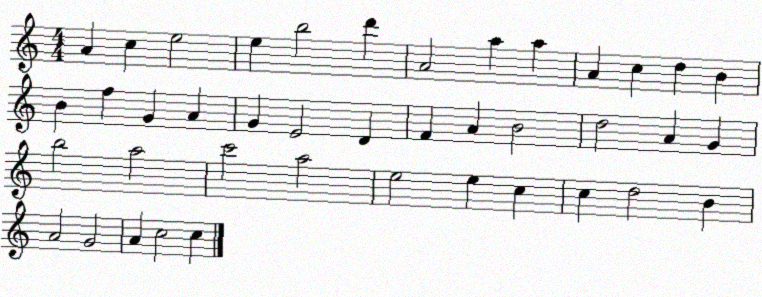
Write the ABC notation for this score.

X:1
T:
M:4/4
L:1/8
K:C
A2 c2 e4 | e2 b4 d'2 | A4 a2 a2 | A2 c2 d2 B2 |
B2 f2 G2 A2 | G2 E4 D2 | F2 A2 B4 | d4 A2 G2 |
b4 a4 | c'4 a4 | e4 e2 c2 | c2 d4 B2 |
A4 G4 | A2 c4 c2 |]